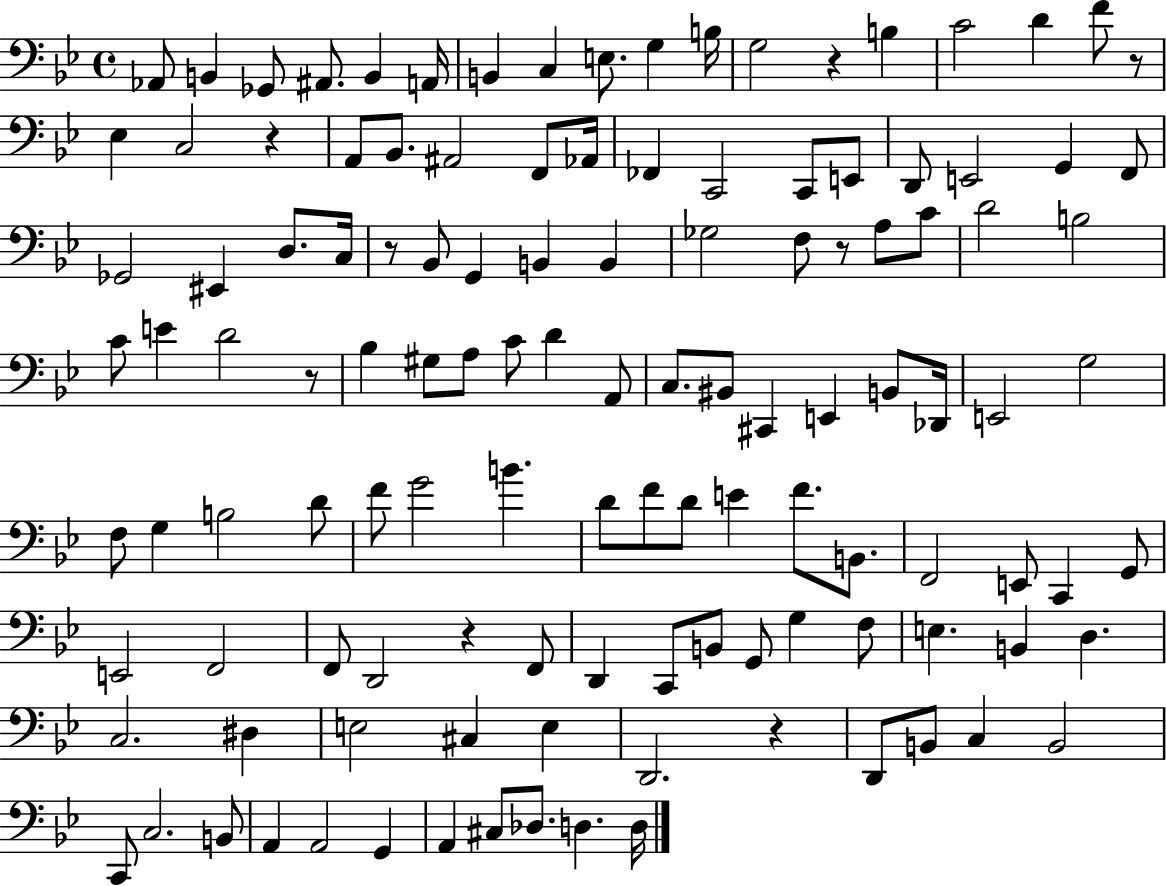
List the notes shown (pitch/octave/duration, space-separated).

Ab2/e B2/q Gb2/e A#2/e. B2/q A2/s B2/q C3/q E3/e. G3/q B3/s G3/h R/q B3/q C4/h D4/q F4/e R/e Eb3/q C3/h R/q A2/e Bb2/e. A#2/h F2/e Ab2/s Fb2/q C2/h C2/e E2/e D2/e E2/h G2/q F2/e Gb2/h E#2/q D3/e. C3/s R/e Bb2/e G2/q B2/q B2/q Gb3/h F3/e R/e A3/e C4/e D4/h B3/h C4/e E4/q D4/h R/e Bb3/q G#3/e A3/e C4/e D4/q A2/e C3/e. B#2/e C#2/q E2/q B2/e Db2/s E2/h G3/h F3/e G3/q B3/h D4/e F4/e G4/h B4/q. D4/e F4/e D4/e E4/q F4/e. B2/e. F2/h E2/e C2/q G2/e E2/h F2/h F2/e D2/h R/q F2/e D2/q C2/e B2/e G2/e G3/q F3/e E3/q. B2/q D3/q. C3/h. D#3/q E3/h C#3/q E3/q D2/h. R/q D2/e B2/e C3/q B2/h C2/e C3/h. B2/e A2/q A2/h G2/q A2/q C#3/e Db3/e. D3/q. D3/s